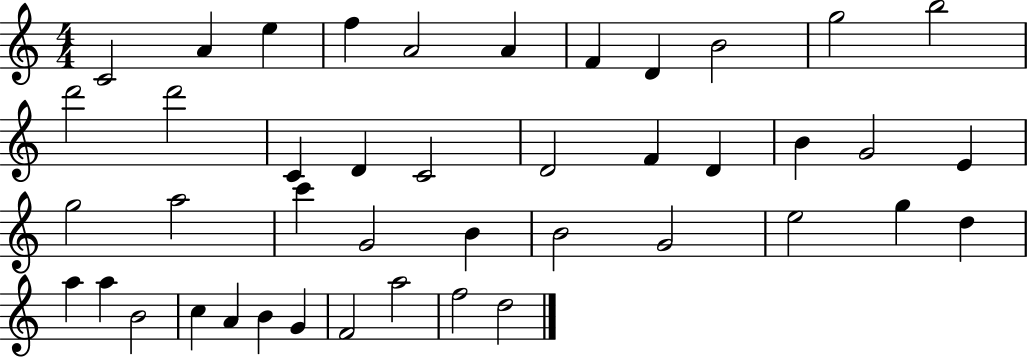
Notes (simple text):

C4/h A4/q E5/q F5/q A4/h A4/q F4/q D4/q B4/h G5/h B5/h D6/h D6/h C4/q D4/q C4/h D4/h F4/q D4/q B4/q G4/h E4/q G5/h A5/h C6/q G4/h B4/q B4/h G4/h E5/h G5/q D5/q A5/q A5/q B4/h C5/q A4/q B4/q G4/q F4/h A5/h F5/h D5/h